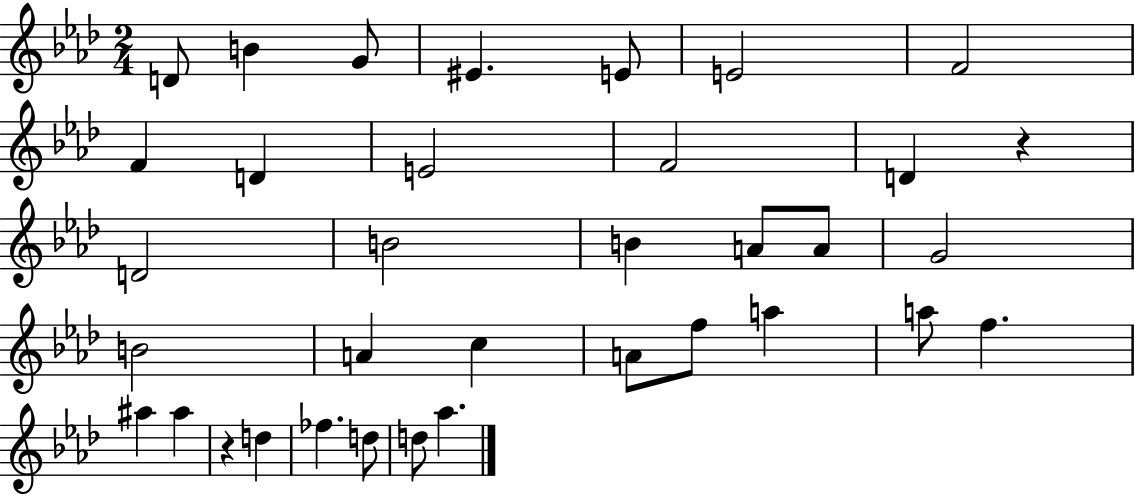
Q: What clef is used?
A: treble